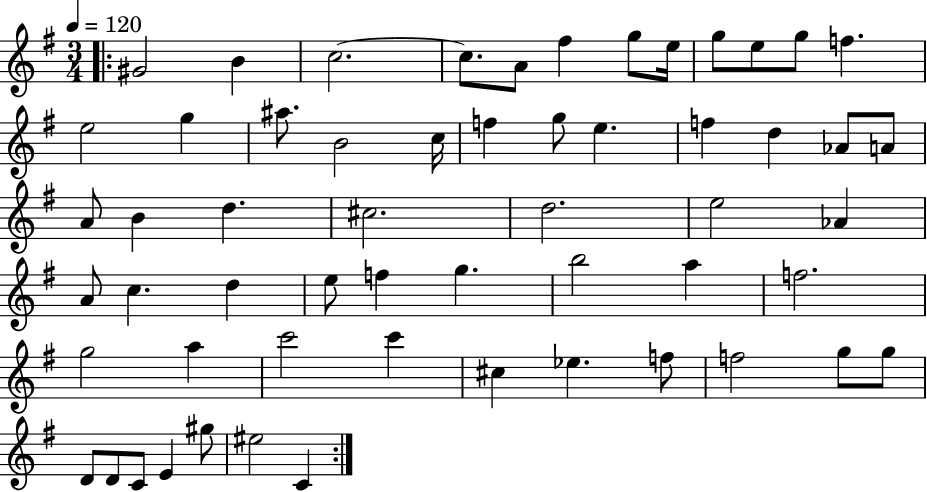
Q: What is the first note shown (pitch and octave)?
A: G#4